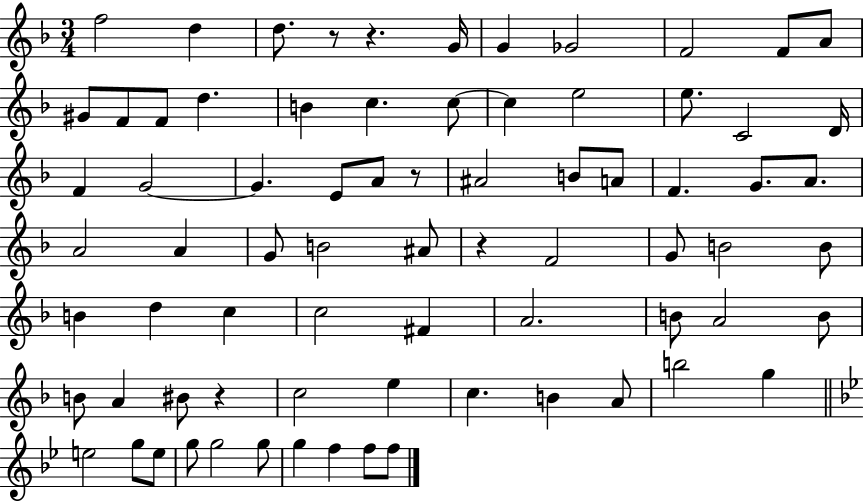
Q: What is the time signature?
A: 3/4